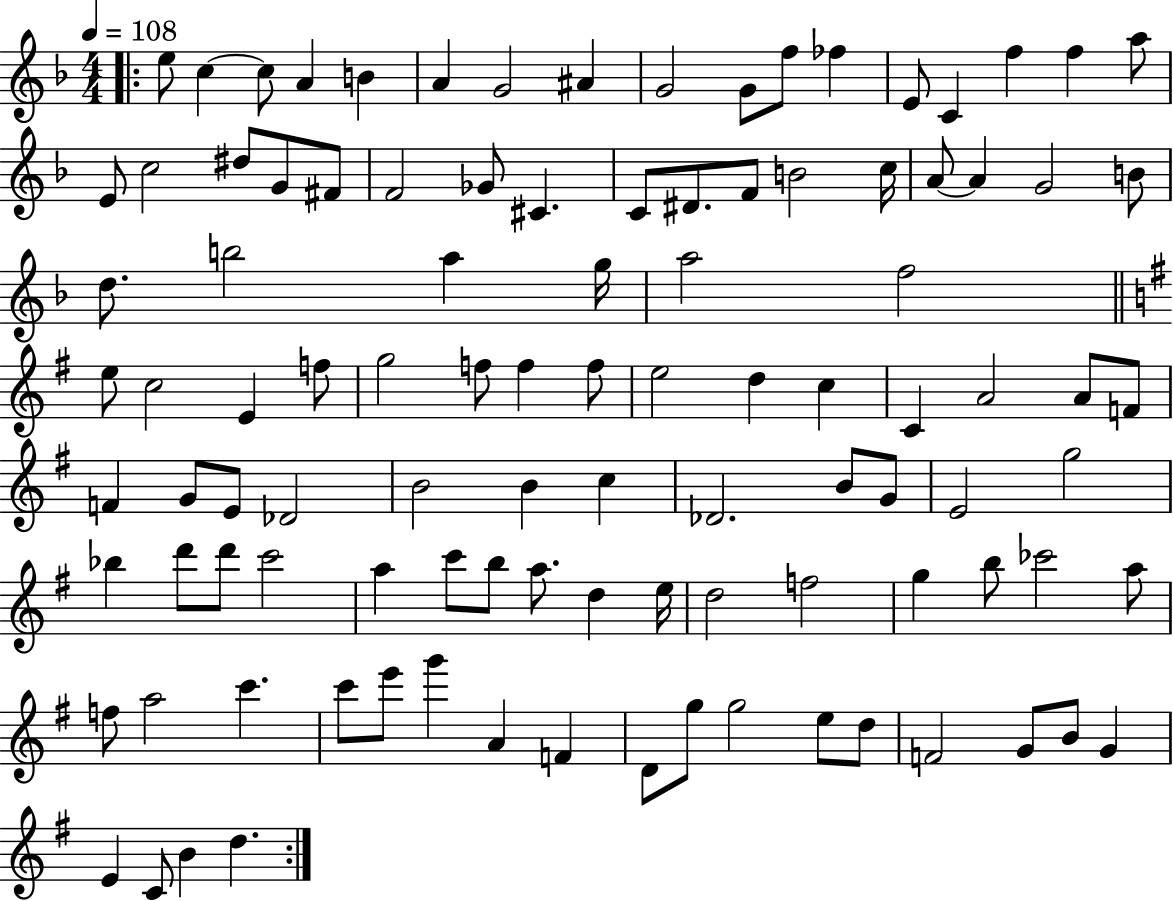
{
  \clef treble
  \numericTimeSignature
  \time 4/4
  \key f \major
  \tempo 4 = 108
  \repeat volta 2 { \bar ".|:" e''8 c''4~ c''8 a'4 b'4 | a'4 g'2 ais'4 | g'2 g'8 f''8 fes''4 | e'8 c'4 f''4 f''4 a''8 | \break e'8 c''2 dis''8 g'8 fis'8 | f'2 ges'8 cis'4. | c'8 dis'8. f'8 b'2 c''16 | a'8~ a'4 g'2 b'8 | \break d''8. b''2 a''4 g''16 | a''2 f''2 | \bar "||" \break \key g \major e''8 c''2 e'4 f''8 | g''2 f''8 f''4 f''8 | e''2 d''4 c''4 | c'4 a'2 a'8 f'8 | \break f'4 g'8 e'8 des'2 | b'2 b'4 c''4 | des'2. b'8 g'8 | e'2 g''2 | \break bes''4 d'''8 d'''8 c'''2 | a''4 c'''8 b''8 a''8. d''4 e''16 | d''2 f''2 | g''4 b''8 ces'''2 a''8 | \break f''8 a''2 c'''4. | c'''8 e'''8 g'''4 a'4 f'4 | d'8 g''8 g''2 e''8 d''8 | f'2 g'8 b'8 g'4 | \break e'4 c'8 b'4 d''4. | }
}